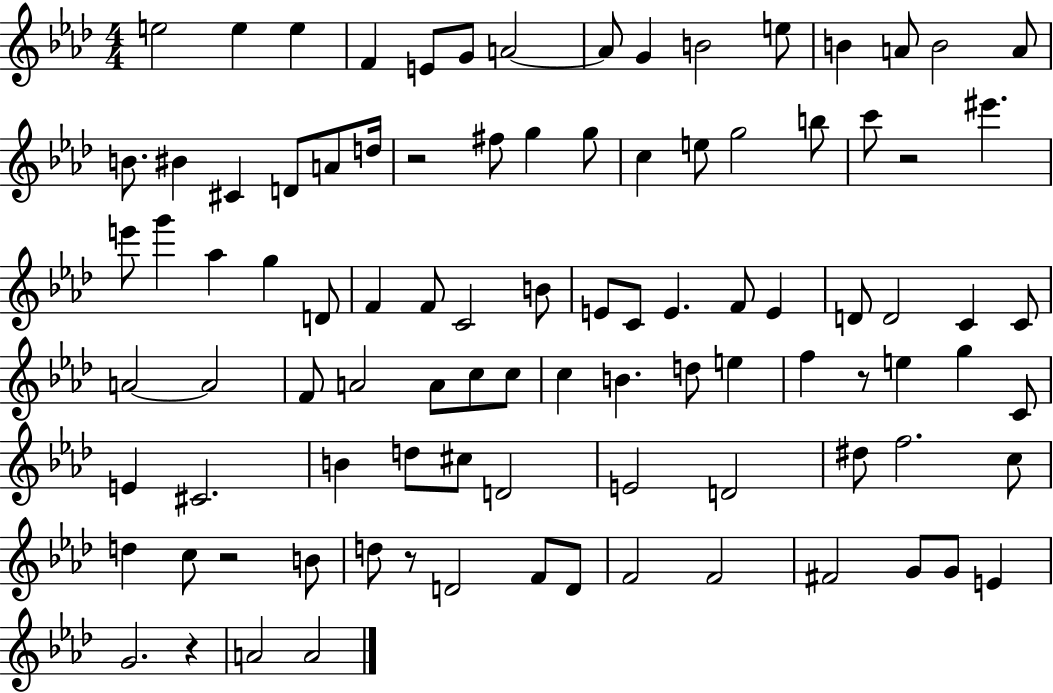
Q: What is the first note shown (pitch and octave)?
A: E5